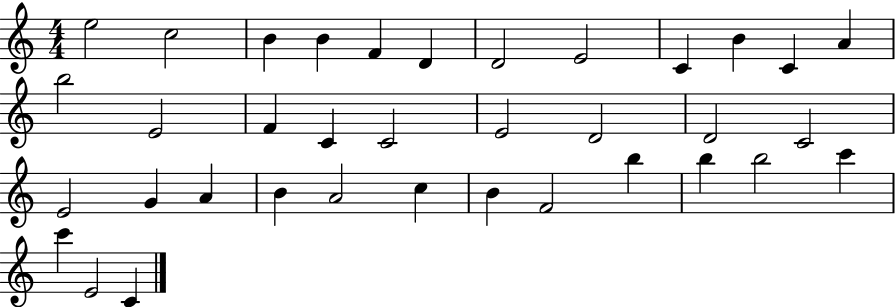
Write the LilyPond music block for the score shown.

{
  \clef treble
  \numericTimeSignature
  \time 4/4
  \key c \major
  e''2 c''2 | b'4 b'4 f'4 d'4 | d'2 e'2 | c'4 b'4 c'4 a'4 | \break b''2 e'2 | f'4 c'4 c'2 | e'2 d'2 | d'2 c'2 | \break e'2 g'4 a'4 | b'4 a'2 c''4 | b'4 f'2 b''4 | b''4 b''2 c'''4 | \break c'''4 e'2 c'4 | \bar "|."
}